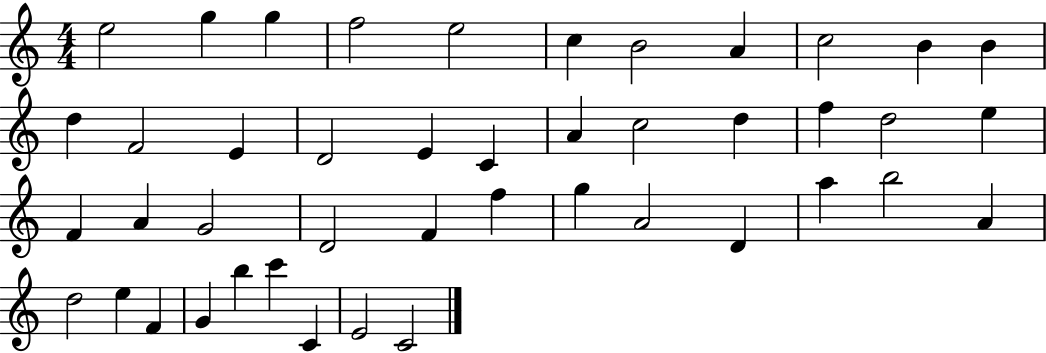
{
  \clef treble
  \numericTimeSignature
  \time 4/4
  \key c \major
  e''2 g''4 g''4 | f''2 e''2 | c''4 b'2 a'4 | c''2 b'4 b'4 | \break d''4 f'2 e'4 | d'2 e'4 c'4 | a'4 c''2 d''4 | f''4 d''2 e''4 | \break f'4 a'4 g'2 | d'2 f'4 f''4 | g''4 a'2 d'4 | a''4 b''2 a'4 | \break d''2 e''4 f'4 | g'4 b''4 c'''4 c'4 | e'2 c'2 | \bar "|."
}